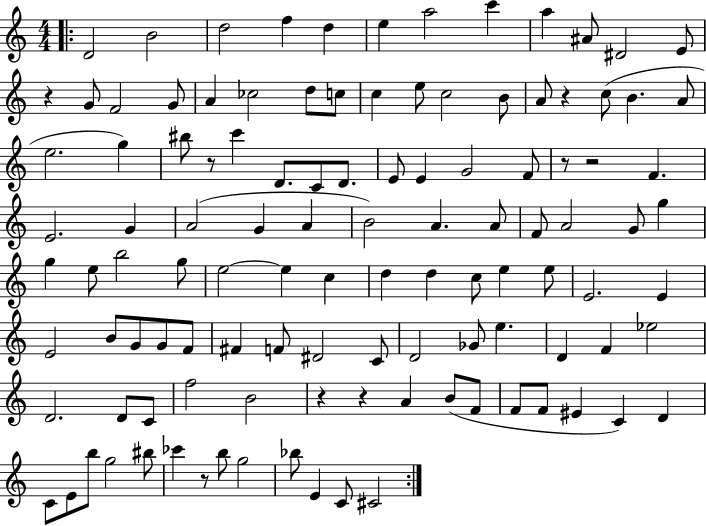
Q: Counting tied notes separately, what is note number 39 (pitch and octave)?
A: F4